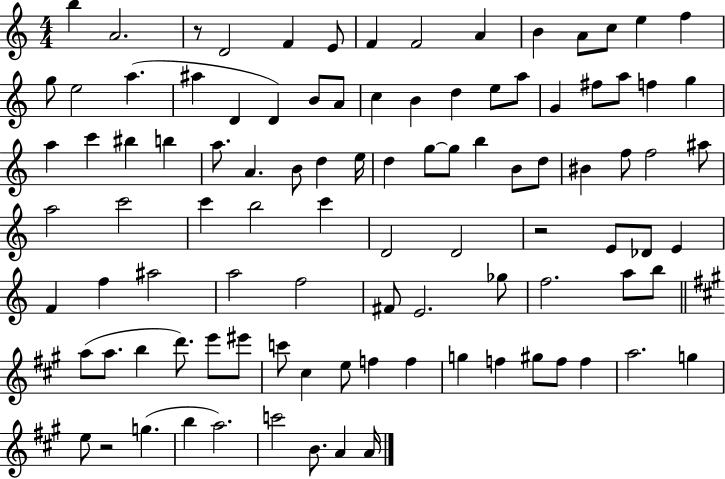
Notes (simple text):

B5/q A4/h. R/e D4/h F4/q E4/e F4/q F4/h A4/q B4/q A4/e C5/e E5/q F5/q G5/e E5/h A5/q. A#5/q D4/q D4/q B4/e A4/e C5/q B4/q D5/q E5/e A5/e G4/q F#5/e A5/e F5/q G5/q A5/q C6/q B#5/q B5/q A5/e. A4/q. B4/e D5/q E5/s D5/q G5/e G5/e B5/q B4/e D5/e B#4/q F5/e F5/h A#5/e A5/h C6/h C6/q B5/h C6/q D4/h D4/h R/h E4/e Db4/e E4/q F4/q F5/q A#5/h A5/h F5/h F#4/e E4/h. Gb5/e F5/h. A5/e B5/e A5/e A5/e. B5/q D6/e. E6/e E#6/e C6/e C#5/q E5/e F5/q F5/q G5/q F5/q G#5/e F5/e F5/q A5/h. G5/q E5/e R/h G5/q. B5/q A5/h. C6/h B4/e. A4/q A4/s